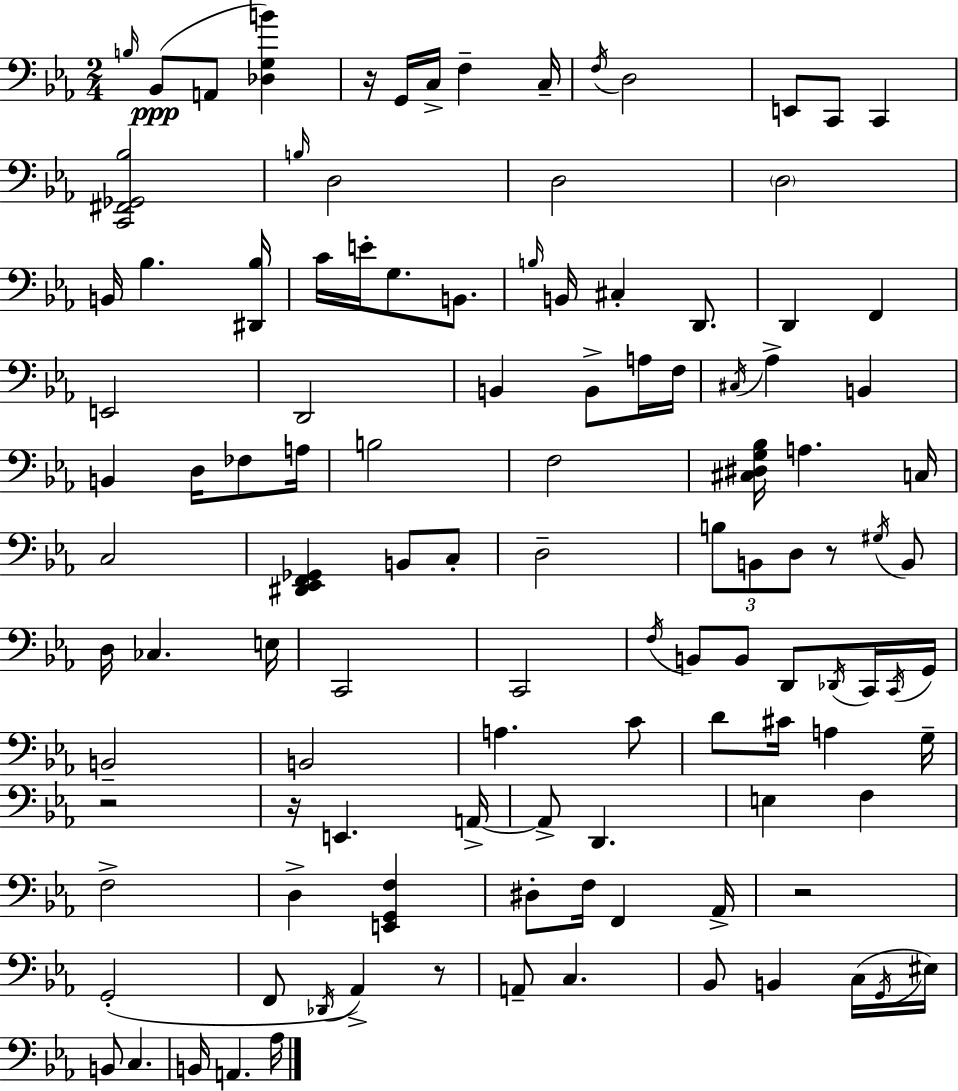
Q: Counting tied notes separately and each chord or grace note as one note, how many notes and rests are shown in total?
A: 115